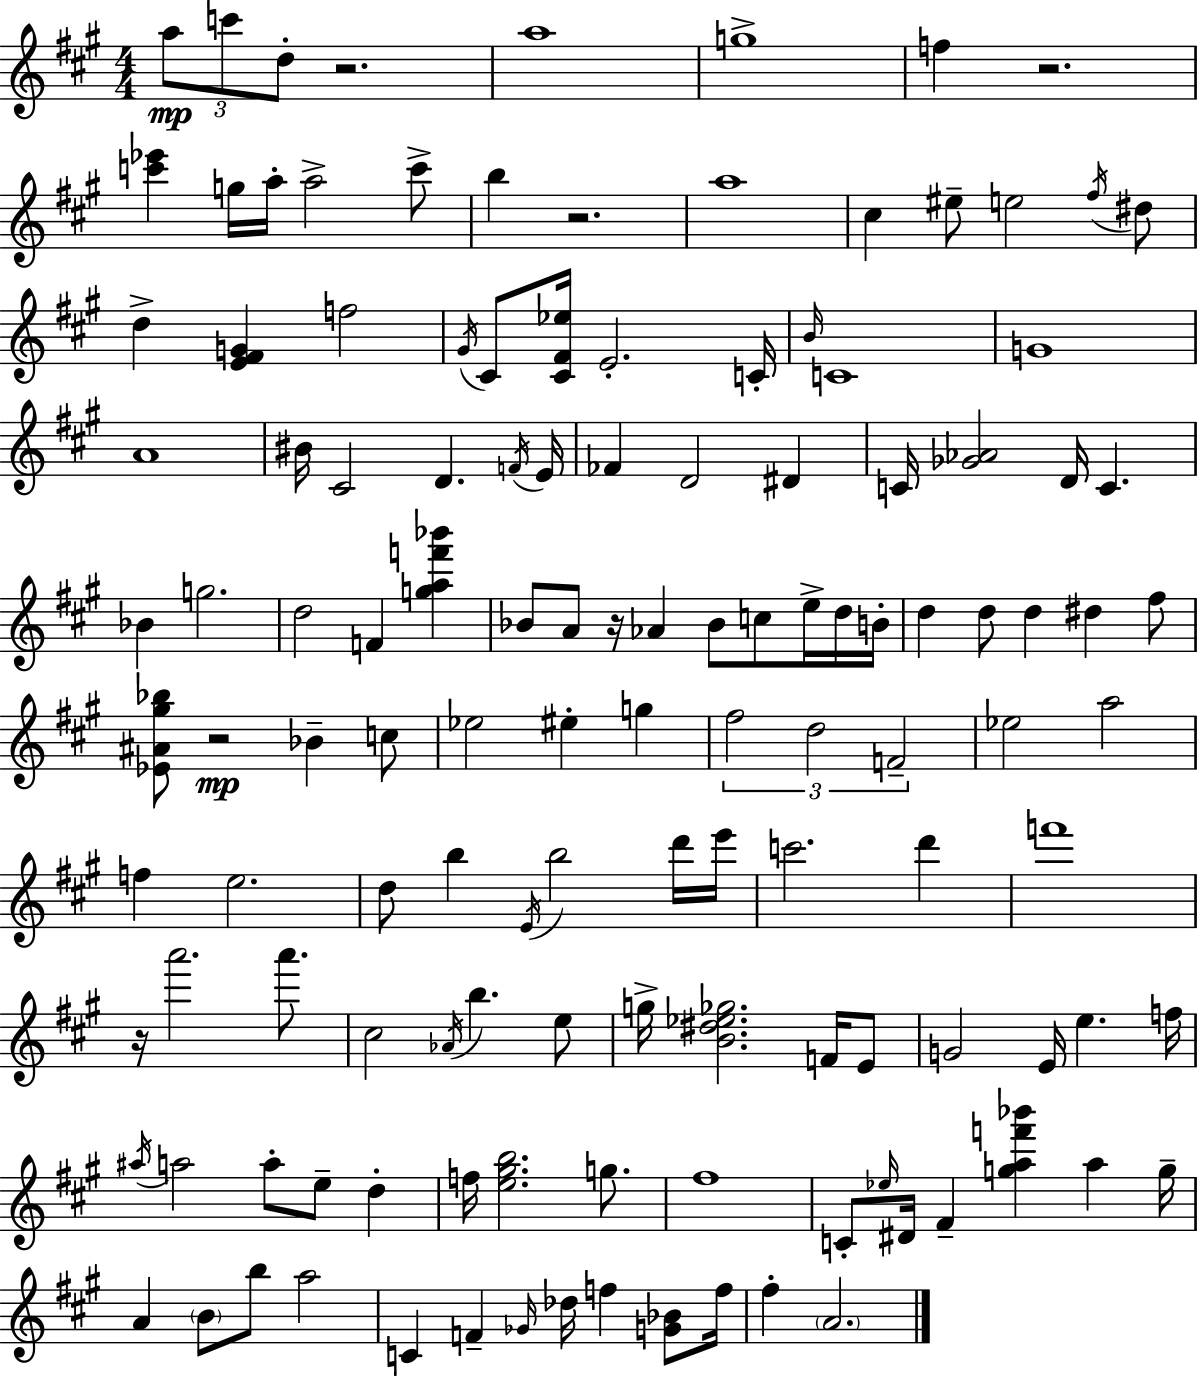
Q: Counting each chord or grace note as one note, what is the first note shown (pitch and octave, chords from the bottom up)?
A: A5